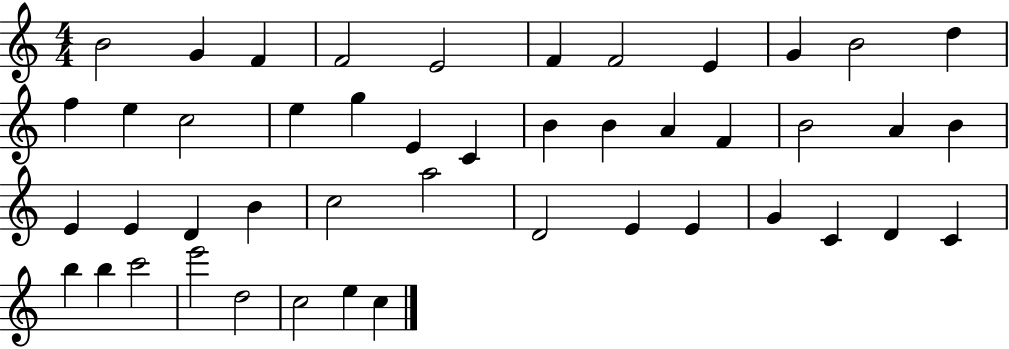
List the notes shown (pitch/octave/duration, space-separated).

B4/h G4/q F4/q F4/h E4/h F4/q F4/h E4/q G4/q B4/h D5/q F5/q E5/q C5/h E5/q G5/q E4/q C4/q B4/q B4/q A4/q F4/q B4/h A4/q B4/q E4/q E4/q D4/q B4/q C5/h A5/h D4/h E4/q E4/q G4/q C4/q D4/q C4/q B5/q B5/q C6/h E6/h D5/h C5/h E5/q C5/q